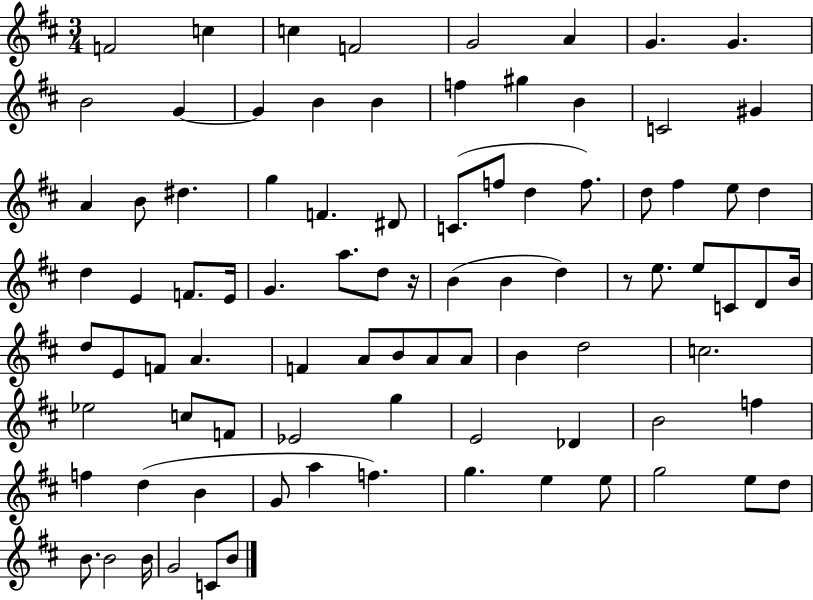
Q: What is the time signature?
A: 3/4